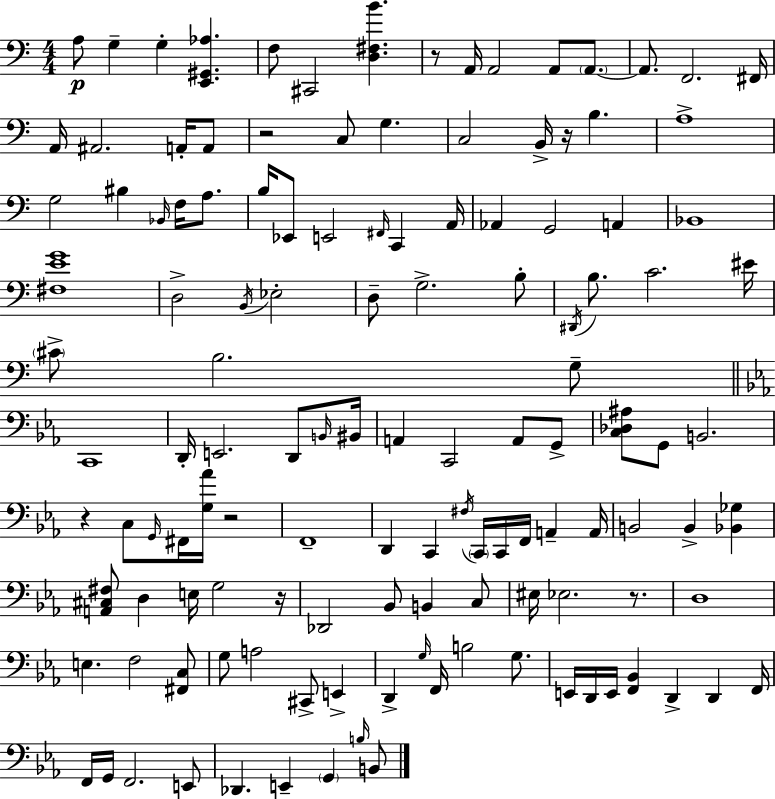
{
  \clef bass
  \numericTimeSignature
  \time 4/4
  \key a \minor
  a8\p g4-- g4-. <e, gis, aes>4. | f8 cis,2 <d fis b'>4. | r8 a,16 a,2 a,8 \parenthesize a,8.~ | a,8. f,2. fis,16 | \break a,16 ais,2. a,16-. a,8 | r2 c8 g4. | c2 b,16-> r16 b4. | a1-> | \break g2 bis4 \grace { bes,16 } f16 a8. | b16 ees,8 e,2 \grace { fis,16 } c,4 a,16 | aes,4 g,2 a,4 | bes,1 | \break <fis e' g'>1 | d2-> \acciaccatura { b,16 } ees2-. | d8-- g2.-> b8-. | \acciaccatura { dis,16 } b8. c'2. eis'16 | \break \parenthesize cis'8-> b2. g8-- | \bar "||" \break \key c \minor c,1 | d,16-. e,2. d,8 \grace { b,16 } bis,16 | a,4 c,2 a,8 g,8-> | <c des ais>8 g,8 b,2. | \break r4 c8 \grace { g,16 } fis,16 <g aes'>16 r2 | f,1-- | d,4 c,4 \acciaccatura { fis16 } \parenthesize c,16 c,16 f,16 a,4-- a,16 | b,2 b,4-> <bes, ges>4 | \break <a, cis fis>8 d4 e16 g2 r16 | des,2 bes,8 b,4 c8 | eis16 ees2. r8. | d1 | \break e4. f2 <fis, c>8 | g8 a2 cis,8-> e,4-> | d,4-> \grace { g16 } f,16 b2 g8. | e,16 d,16 e,16 <f, bes,>4 d,4-> d,4 f,16 | \break f,16 g,16 f,2. e,8 | des,4. e,4-- \parenthesize g,4 \grace { b16 } b,8 | \bar "|."
}